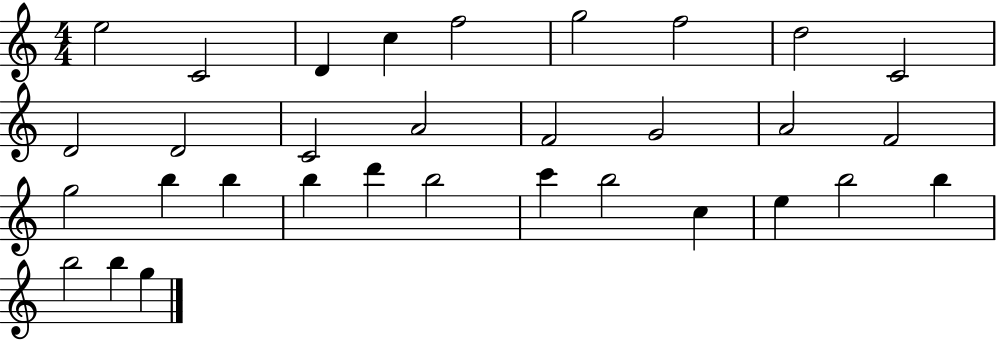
{
  \clef treble
  \numericTimeSignature
  \time 4/4
  \key c \major
  e''2 c'2 | d'4 c''4 f''2 | g''2 f''2 | d''2 c'2 | \break d'2 d'2 | c'2 a'2 | f'2 g'2 | a'2 f'2 | \break g''2 b''4 b''4 | b''4 d'''4 b''2 | c'''4 b''2 c''4 | e''4 b''2 b''4 | \break b''2 b''4 g''4 | \bar "|."
}